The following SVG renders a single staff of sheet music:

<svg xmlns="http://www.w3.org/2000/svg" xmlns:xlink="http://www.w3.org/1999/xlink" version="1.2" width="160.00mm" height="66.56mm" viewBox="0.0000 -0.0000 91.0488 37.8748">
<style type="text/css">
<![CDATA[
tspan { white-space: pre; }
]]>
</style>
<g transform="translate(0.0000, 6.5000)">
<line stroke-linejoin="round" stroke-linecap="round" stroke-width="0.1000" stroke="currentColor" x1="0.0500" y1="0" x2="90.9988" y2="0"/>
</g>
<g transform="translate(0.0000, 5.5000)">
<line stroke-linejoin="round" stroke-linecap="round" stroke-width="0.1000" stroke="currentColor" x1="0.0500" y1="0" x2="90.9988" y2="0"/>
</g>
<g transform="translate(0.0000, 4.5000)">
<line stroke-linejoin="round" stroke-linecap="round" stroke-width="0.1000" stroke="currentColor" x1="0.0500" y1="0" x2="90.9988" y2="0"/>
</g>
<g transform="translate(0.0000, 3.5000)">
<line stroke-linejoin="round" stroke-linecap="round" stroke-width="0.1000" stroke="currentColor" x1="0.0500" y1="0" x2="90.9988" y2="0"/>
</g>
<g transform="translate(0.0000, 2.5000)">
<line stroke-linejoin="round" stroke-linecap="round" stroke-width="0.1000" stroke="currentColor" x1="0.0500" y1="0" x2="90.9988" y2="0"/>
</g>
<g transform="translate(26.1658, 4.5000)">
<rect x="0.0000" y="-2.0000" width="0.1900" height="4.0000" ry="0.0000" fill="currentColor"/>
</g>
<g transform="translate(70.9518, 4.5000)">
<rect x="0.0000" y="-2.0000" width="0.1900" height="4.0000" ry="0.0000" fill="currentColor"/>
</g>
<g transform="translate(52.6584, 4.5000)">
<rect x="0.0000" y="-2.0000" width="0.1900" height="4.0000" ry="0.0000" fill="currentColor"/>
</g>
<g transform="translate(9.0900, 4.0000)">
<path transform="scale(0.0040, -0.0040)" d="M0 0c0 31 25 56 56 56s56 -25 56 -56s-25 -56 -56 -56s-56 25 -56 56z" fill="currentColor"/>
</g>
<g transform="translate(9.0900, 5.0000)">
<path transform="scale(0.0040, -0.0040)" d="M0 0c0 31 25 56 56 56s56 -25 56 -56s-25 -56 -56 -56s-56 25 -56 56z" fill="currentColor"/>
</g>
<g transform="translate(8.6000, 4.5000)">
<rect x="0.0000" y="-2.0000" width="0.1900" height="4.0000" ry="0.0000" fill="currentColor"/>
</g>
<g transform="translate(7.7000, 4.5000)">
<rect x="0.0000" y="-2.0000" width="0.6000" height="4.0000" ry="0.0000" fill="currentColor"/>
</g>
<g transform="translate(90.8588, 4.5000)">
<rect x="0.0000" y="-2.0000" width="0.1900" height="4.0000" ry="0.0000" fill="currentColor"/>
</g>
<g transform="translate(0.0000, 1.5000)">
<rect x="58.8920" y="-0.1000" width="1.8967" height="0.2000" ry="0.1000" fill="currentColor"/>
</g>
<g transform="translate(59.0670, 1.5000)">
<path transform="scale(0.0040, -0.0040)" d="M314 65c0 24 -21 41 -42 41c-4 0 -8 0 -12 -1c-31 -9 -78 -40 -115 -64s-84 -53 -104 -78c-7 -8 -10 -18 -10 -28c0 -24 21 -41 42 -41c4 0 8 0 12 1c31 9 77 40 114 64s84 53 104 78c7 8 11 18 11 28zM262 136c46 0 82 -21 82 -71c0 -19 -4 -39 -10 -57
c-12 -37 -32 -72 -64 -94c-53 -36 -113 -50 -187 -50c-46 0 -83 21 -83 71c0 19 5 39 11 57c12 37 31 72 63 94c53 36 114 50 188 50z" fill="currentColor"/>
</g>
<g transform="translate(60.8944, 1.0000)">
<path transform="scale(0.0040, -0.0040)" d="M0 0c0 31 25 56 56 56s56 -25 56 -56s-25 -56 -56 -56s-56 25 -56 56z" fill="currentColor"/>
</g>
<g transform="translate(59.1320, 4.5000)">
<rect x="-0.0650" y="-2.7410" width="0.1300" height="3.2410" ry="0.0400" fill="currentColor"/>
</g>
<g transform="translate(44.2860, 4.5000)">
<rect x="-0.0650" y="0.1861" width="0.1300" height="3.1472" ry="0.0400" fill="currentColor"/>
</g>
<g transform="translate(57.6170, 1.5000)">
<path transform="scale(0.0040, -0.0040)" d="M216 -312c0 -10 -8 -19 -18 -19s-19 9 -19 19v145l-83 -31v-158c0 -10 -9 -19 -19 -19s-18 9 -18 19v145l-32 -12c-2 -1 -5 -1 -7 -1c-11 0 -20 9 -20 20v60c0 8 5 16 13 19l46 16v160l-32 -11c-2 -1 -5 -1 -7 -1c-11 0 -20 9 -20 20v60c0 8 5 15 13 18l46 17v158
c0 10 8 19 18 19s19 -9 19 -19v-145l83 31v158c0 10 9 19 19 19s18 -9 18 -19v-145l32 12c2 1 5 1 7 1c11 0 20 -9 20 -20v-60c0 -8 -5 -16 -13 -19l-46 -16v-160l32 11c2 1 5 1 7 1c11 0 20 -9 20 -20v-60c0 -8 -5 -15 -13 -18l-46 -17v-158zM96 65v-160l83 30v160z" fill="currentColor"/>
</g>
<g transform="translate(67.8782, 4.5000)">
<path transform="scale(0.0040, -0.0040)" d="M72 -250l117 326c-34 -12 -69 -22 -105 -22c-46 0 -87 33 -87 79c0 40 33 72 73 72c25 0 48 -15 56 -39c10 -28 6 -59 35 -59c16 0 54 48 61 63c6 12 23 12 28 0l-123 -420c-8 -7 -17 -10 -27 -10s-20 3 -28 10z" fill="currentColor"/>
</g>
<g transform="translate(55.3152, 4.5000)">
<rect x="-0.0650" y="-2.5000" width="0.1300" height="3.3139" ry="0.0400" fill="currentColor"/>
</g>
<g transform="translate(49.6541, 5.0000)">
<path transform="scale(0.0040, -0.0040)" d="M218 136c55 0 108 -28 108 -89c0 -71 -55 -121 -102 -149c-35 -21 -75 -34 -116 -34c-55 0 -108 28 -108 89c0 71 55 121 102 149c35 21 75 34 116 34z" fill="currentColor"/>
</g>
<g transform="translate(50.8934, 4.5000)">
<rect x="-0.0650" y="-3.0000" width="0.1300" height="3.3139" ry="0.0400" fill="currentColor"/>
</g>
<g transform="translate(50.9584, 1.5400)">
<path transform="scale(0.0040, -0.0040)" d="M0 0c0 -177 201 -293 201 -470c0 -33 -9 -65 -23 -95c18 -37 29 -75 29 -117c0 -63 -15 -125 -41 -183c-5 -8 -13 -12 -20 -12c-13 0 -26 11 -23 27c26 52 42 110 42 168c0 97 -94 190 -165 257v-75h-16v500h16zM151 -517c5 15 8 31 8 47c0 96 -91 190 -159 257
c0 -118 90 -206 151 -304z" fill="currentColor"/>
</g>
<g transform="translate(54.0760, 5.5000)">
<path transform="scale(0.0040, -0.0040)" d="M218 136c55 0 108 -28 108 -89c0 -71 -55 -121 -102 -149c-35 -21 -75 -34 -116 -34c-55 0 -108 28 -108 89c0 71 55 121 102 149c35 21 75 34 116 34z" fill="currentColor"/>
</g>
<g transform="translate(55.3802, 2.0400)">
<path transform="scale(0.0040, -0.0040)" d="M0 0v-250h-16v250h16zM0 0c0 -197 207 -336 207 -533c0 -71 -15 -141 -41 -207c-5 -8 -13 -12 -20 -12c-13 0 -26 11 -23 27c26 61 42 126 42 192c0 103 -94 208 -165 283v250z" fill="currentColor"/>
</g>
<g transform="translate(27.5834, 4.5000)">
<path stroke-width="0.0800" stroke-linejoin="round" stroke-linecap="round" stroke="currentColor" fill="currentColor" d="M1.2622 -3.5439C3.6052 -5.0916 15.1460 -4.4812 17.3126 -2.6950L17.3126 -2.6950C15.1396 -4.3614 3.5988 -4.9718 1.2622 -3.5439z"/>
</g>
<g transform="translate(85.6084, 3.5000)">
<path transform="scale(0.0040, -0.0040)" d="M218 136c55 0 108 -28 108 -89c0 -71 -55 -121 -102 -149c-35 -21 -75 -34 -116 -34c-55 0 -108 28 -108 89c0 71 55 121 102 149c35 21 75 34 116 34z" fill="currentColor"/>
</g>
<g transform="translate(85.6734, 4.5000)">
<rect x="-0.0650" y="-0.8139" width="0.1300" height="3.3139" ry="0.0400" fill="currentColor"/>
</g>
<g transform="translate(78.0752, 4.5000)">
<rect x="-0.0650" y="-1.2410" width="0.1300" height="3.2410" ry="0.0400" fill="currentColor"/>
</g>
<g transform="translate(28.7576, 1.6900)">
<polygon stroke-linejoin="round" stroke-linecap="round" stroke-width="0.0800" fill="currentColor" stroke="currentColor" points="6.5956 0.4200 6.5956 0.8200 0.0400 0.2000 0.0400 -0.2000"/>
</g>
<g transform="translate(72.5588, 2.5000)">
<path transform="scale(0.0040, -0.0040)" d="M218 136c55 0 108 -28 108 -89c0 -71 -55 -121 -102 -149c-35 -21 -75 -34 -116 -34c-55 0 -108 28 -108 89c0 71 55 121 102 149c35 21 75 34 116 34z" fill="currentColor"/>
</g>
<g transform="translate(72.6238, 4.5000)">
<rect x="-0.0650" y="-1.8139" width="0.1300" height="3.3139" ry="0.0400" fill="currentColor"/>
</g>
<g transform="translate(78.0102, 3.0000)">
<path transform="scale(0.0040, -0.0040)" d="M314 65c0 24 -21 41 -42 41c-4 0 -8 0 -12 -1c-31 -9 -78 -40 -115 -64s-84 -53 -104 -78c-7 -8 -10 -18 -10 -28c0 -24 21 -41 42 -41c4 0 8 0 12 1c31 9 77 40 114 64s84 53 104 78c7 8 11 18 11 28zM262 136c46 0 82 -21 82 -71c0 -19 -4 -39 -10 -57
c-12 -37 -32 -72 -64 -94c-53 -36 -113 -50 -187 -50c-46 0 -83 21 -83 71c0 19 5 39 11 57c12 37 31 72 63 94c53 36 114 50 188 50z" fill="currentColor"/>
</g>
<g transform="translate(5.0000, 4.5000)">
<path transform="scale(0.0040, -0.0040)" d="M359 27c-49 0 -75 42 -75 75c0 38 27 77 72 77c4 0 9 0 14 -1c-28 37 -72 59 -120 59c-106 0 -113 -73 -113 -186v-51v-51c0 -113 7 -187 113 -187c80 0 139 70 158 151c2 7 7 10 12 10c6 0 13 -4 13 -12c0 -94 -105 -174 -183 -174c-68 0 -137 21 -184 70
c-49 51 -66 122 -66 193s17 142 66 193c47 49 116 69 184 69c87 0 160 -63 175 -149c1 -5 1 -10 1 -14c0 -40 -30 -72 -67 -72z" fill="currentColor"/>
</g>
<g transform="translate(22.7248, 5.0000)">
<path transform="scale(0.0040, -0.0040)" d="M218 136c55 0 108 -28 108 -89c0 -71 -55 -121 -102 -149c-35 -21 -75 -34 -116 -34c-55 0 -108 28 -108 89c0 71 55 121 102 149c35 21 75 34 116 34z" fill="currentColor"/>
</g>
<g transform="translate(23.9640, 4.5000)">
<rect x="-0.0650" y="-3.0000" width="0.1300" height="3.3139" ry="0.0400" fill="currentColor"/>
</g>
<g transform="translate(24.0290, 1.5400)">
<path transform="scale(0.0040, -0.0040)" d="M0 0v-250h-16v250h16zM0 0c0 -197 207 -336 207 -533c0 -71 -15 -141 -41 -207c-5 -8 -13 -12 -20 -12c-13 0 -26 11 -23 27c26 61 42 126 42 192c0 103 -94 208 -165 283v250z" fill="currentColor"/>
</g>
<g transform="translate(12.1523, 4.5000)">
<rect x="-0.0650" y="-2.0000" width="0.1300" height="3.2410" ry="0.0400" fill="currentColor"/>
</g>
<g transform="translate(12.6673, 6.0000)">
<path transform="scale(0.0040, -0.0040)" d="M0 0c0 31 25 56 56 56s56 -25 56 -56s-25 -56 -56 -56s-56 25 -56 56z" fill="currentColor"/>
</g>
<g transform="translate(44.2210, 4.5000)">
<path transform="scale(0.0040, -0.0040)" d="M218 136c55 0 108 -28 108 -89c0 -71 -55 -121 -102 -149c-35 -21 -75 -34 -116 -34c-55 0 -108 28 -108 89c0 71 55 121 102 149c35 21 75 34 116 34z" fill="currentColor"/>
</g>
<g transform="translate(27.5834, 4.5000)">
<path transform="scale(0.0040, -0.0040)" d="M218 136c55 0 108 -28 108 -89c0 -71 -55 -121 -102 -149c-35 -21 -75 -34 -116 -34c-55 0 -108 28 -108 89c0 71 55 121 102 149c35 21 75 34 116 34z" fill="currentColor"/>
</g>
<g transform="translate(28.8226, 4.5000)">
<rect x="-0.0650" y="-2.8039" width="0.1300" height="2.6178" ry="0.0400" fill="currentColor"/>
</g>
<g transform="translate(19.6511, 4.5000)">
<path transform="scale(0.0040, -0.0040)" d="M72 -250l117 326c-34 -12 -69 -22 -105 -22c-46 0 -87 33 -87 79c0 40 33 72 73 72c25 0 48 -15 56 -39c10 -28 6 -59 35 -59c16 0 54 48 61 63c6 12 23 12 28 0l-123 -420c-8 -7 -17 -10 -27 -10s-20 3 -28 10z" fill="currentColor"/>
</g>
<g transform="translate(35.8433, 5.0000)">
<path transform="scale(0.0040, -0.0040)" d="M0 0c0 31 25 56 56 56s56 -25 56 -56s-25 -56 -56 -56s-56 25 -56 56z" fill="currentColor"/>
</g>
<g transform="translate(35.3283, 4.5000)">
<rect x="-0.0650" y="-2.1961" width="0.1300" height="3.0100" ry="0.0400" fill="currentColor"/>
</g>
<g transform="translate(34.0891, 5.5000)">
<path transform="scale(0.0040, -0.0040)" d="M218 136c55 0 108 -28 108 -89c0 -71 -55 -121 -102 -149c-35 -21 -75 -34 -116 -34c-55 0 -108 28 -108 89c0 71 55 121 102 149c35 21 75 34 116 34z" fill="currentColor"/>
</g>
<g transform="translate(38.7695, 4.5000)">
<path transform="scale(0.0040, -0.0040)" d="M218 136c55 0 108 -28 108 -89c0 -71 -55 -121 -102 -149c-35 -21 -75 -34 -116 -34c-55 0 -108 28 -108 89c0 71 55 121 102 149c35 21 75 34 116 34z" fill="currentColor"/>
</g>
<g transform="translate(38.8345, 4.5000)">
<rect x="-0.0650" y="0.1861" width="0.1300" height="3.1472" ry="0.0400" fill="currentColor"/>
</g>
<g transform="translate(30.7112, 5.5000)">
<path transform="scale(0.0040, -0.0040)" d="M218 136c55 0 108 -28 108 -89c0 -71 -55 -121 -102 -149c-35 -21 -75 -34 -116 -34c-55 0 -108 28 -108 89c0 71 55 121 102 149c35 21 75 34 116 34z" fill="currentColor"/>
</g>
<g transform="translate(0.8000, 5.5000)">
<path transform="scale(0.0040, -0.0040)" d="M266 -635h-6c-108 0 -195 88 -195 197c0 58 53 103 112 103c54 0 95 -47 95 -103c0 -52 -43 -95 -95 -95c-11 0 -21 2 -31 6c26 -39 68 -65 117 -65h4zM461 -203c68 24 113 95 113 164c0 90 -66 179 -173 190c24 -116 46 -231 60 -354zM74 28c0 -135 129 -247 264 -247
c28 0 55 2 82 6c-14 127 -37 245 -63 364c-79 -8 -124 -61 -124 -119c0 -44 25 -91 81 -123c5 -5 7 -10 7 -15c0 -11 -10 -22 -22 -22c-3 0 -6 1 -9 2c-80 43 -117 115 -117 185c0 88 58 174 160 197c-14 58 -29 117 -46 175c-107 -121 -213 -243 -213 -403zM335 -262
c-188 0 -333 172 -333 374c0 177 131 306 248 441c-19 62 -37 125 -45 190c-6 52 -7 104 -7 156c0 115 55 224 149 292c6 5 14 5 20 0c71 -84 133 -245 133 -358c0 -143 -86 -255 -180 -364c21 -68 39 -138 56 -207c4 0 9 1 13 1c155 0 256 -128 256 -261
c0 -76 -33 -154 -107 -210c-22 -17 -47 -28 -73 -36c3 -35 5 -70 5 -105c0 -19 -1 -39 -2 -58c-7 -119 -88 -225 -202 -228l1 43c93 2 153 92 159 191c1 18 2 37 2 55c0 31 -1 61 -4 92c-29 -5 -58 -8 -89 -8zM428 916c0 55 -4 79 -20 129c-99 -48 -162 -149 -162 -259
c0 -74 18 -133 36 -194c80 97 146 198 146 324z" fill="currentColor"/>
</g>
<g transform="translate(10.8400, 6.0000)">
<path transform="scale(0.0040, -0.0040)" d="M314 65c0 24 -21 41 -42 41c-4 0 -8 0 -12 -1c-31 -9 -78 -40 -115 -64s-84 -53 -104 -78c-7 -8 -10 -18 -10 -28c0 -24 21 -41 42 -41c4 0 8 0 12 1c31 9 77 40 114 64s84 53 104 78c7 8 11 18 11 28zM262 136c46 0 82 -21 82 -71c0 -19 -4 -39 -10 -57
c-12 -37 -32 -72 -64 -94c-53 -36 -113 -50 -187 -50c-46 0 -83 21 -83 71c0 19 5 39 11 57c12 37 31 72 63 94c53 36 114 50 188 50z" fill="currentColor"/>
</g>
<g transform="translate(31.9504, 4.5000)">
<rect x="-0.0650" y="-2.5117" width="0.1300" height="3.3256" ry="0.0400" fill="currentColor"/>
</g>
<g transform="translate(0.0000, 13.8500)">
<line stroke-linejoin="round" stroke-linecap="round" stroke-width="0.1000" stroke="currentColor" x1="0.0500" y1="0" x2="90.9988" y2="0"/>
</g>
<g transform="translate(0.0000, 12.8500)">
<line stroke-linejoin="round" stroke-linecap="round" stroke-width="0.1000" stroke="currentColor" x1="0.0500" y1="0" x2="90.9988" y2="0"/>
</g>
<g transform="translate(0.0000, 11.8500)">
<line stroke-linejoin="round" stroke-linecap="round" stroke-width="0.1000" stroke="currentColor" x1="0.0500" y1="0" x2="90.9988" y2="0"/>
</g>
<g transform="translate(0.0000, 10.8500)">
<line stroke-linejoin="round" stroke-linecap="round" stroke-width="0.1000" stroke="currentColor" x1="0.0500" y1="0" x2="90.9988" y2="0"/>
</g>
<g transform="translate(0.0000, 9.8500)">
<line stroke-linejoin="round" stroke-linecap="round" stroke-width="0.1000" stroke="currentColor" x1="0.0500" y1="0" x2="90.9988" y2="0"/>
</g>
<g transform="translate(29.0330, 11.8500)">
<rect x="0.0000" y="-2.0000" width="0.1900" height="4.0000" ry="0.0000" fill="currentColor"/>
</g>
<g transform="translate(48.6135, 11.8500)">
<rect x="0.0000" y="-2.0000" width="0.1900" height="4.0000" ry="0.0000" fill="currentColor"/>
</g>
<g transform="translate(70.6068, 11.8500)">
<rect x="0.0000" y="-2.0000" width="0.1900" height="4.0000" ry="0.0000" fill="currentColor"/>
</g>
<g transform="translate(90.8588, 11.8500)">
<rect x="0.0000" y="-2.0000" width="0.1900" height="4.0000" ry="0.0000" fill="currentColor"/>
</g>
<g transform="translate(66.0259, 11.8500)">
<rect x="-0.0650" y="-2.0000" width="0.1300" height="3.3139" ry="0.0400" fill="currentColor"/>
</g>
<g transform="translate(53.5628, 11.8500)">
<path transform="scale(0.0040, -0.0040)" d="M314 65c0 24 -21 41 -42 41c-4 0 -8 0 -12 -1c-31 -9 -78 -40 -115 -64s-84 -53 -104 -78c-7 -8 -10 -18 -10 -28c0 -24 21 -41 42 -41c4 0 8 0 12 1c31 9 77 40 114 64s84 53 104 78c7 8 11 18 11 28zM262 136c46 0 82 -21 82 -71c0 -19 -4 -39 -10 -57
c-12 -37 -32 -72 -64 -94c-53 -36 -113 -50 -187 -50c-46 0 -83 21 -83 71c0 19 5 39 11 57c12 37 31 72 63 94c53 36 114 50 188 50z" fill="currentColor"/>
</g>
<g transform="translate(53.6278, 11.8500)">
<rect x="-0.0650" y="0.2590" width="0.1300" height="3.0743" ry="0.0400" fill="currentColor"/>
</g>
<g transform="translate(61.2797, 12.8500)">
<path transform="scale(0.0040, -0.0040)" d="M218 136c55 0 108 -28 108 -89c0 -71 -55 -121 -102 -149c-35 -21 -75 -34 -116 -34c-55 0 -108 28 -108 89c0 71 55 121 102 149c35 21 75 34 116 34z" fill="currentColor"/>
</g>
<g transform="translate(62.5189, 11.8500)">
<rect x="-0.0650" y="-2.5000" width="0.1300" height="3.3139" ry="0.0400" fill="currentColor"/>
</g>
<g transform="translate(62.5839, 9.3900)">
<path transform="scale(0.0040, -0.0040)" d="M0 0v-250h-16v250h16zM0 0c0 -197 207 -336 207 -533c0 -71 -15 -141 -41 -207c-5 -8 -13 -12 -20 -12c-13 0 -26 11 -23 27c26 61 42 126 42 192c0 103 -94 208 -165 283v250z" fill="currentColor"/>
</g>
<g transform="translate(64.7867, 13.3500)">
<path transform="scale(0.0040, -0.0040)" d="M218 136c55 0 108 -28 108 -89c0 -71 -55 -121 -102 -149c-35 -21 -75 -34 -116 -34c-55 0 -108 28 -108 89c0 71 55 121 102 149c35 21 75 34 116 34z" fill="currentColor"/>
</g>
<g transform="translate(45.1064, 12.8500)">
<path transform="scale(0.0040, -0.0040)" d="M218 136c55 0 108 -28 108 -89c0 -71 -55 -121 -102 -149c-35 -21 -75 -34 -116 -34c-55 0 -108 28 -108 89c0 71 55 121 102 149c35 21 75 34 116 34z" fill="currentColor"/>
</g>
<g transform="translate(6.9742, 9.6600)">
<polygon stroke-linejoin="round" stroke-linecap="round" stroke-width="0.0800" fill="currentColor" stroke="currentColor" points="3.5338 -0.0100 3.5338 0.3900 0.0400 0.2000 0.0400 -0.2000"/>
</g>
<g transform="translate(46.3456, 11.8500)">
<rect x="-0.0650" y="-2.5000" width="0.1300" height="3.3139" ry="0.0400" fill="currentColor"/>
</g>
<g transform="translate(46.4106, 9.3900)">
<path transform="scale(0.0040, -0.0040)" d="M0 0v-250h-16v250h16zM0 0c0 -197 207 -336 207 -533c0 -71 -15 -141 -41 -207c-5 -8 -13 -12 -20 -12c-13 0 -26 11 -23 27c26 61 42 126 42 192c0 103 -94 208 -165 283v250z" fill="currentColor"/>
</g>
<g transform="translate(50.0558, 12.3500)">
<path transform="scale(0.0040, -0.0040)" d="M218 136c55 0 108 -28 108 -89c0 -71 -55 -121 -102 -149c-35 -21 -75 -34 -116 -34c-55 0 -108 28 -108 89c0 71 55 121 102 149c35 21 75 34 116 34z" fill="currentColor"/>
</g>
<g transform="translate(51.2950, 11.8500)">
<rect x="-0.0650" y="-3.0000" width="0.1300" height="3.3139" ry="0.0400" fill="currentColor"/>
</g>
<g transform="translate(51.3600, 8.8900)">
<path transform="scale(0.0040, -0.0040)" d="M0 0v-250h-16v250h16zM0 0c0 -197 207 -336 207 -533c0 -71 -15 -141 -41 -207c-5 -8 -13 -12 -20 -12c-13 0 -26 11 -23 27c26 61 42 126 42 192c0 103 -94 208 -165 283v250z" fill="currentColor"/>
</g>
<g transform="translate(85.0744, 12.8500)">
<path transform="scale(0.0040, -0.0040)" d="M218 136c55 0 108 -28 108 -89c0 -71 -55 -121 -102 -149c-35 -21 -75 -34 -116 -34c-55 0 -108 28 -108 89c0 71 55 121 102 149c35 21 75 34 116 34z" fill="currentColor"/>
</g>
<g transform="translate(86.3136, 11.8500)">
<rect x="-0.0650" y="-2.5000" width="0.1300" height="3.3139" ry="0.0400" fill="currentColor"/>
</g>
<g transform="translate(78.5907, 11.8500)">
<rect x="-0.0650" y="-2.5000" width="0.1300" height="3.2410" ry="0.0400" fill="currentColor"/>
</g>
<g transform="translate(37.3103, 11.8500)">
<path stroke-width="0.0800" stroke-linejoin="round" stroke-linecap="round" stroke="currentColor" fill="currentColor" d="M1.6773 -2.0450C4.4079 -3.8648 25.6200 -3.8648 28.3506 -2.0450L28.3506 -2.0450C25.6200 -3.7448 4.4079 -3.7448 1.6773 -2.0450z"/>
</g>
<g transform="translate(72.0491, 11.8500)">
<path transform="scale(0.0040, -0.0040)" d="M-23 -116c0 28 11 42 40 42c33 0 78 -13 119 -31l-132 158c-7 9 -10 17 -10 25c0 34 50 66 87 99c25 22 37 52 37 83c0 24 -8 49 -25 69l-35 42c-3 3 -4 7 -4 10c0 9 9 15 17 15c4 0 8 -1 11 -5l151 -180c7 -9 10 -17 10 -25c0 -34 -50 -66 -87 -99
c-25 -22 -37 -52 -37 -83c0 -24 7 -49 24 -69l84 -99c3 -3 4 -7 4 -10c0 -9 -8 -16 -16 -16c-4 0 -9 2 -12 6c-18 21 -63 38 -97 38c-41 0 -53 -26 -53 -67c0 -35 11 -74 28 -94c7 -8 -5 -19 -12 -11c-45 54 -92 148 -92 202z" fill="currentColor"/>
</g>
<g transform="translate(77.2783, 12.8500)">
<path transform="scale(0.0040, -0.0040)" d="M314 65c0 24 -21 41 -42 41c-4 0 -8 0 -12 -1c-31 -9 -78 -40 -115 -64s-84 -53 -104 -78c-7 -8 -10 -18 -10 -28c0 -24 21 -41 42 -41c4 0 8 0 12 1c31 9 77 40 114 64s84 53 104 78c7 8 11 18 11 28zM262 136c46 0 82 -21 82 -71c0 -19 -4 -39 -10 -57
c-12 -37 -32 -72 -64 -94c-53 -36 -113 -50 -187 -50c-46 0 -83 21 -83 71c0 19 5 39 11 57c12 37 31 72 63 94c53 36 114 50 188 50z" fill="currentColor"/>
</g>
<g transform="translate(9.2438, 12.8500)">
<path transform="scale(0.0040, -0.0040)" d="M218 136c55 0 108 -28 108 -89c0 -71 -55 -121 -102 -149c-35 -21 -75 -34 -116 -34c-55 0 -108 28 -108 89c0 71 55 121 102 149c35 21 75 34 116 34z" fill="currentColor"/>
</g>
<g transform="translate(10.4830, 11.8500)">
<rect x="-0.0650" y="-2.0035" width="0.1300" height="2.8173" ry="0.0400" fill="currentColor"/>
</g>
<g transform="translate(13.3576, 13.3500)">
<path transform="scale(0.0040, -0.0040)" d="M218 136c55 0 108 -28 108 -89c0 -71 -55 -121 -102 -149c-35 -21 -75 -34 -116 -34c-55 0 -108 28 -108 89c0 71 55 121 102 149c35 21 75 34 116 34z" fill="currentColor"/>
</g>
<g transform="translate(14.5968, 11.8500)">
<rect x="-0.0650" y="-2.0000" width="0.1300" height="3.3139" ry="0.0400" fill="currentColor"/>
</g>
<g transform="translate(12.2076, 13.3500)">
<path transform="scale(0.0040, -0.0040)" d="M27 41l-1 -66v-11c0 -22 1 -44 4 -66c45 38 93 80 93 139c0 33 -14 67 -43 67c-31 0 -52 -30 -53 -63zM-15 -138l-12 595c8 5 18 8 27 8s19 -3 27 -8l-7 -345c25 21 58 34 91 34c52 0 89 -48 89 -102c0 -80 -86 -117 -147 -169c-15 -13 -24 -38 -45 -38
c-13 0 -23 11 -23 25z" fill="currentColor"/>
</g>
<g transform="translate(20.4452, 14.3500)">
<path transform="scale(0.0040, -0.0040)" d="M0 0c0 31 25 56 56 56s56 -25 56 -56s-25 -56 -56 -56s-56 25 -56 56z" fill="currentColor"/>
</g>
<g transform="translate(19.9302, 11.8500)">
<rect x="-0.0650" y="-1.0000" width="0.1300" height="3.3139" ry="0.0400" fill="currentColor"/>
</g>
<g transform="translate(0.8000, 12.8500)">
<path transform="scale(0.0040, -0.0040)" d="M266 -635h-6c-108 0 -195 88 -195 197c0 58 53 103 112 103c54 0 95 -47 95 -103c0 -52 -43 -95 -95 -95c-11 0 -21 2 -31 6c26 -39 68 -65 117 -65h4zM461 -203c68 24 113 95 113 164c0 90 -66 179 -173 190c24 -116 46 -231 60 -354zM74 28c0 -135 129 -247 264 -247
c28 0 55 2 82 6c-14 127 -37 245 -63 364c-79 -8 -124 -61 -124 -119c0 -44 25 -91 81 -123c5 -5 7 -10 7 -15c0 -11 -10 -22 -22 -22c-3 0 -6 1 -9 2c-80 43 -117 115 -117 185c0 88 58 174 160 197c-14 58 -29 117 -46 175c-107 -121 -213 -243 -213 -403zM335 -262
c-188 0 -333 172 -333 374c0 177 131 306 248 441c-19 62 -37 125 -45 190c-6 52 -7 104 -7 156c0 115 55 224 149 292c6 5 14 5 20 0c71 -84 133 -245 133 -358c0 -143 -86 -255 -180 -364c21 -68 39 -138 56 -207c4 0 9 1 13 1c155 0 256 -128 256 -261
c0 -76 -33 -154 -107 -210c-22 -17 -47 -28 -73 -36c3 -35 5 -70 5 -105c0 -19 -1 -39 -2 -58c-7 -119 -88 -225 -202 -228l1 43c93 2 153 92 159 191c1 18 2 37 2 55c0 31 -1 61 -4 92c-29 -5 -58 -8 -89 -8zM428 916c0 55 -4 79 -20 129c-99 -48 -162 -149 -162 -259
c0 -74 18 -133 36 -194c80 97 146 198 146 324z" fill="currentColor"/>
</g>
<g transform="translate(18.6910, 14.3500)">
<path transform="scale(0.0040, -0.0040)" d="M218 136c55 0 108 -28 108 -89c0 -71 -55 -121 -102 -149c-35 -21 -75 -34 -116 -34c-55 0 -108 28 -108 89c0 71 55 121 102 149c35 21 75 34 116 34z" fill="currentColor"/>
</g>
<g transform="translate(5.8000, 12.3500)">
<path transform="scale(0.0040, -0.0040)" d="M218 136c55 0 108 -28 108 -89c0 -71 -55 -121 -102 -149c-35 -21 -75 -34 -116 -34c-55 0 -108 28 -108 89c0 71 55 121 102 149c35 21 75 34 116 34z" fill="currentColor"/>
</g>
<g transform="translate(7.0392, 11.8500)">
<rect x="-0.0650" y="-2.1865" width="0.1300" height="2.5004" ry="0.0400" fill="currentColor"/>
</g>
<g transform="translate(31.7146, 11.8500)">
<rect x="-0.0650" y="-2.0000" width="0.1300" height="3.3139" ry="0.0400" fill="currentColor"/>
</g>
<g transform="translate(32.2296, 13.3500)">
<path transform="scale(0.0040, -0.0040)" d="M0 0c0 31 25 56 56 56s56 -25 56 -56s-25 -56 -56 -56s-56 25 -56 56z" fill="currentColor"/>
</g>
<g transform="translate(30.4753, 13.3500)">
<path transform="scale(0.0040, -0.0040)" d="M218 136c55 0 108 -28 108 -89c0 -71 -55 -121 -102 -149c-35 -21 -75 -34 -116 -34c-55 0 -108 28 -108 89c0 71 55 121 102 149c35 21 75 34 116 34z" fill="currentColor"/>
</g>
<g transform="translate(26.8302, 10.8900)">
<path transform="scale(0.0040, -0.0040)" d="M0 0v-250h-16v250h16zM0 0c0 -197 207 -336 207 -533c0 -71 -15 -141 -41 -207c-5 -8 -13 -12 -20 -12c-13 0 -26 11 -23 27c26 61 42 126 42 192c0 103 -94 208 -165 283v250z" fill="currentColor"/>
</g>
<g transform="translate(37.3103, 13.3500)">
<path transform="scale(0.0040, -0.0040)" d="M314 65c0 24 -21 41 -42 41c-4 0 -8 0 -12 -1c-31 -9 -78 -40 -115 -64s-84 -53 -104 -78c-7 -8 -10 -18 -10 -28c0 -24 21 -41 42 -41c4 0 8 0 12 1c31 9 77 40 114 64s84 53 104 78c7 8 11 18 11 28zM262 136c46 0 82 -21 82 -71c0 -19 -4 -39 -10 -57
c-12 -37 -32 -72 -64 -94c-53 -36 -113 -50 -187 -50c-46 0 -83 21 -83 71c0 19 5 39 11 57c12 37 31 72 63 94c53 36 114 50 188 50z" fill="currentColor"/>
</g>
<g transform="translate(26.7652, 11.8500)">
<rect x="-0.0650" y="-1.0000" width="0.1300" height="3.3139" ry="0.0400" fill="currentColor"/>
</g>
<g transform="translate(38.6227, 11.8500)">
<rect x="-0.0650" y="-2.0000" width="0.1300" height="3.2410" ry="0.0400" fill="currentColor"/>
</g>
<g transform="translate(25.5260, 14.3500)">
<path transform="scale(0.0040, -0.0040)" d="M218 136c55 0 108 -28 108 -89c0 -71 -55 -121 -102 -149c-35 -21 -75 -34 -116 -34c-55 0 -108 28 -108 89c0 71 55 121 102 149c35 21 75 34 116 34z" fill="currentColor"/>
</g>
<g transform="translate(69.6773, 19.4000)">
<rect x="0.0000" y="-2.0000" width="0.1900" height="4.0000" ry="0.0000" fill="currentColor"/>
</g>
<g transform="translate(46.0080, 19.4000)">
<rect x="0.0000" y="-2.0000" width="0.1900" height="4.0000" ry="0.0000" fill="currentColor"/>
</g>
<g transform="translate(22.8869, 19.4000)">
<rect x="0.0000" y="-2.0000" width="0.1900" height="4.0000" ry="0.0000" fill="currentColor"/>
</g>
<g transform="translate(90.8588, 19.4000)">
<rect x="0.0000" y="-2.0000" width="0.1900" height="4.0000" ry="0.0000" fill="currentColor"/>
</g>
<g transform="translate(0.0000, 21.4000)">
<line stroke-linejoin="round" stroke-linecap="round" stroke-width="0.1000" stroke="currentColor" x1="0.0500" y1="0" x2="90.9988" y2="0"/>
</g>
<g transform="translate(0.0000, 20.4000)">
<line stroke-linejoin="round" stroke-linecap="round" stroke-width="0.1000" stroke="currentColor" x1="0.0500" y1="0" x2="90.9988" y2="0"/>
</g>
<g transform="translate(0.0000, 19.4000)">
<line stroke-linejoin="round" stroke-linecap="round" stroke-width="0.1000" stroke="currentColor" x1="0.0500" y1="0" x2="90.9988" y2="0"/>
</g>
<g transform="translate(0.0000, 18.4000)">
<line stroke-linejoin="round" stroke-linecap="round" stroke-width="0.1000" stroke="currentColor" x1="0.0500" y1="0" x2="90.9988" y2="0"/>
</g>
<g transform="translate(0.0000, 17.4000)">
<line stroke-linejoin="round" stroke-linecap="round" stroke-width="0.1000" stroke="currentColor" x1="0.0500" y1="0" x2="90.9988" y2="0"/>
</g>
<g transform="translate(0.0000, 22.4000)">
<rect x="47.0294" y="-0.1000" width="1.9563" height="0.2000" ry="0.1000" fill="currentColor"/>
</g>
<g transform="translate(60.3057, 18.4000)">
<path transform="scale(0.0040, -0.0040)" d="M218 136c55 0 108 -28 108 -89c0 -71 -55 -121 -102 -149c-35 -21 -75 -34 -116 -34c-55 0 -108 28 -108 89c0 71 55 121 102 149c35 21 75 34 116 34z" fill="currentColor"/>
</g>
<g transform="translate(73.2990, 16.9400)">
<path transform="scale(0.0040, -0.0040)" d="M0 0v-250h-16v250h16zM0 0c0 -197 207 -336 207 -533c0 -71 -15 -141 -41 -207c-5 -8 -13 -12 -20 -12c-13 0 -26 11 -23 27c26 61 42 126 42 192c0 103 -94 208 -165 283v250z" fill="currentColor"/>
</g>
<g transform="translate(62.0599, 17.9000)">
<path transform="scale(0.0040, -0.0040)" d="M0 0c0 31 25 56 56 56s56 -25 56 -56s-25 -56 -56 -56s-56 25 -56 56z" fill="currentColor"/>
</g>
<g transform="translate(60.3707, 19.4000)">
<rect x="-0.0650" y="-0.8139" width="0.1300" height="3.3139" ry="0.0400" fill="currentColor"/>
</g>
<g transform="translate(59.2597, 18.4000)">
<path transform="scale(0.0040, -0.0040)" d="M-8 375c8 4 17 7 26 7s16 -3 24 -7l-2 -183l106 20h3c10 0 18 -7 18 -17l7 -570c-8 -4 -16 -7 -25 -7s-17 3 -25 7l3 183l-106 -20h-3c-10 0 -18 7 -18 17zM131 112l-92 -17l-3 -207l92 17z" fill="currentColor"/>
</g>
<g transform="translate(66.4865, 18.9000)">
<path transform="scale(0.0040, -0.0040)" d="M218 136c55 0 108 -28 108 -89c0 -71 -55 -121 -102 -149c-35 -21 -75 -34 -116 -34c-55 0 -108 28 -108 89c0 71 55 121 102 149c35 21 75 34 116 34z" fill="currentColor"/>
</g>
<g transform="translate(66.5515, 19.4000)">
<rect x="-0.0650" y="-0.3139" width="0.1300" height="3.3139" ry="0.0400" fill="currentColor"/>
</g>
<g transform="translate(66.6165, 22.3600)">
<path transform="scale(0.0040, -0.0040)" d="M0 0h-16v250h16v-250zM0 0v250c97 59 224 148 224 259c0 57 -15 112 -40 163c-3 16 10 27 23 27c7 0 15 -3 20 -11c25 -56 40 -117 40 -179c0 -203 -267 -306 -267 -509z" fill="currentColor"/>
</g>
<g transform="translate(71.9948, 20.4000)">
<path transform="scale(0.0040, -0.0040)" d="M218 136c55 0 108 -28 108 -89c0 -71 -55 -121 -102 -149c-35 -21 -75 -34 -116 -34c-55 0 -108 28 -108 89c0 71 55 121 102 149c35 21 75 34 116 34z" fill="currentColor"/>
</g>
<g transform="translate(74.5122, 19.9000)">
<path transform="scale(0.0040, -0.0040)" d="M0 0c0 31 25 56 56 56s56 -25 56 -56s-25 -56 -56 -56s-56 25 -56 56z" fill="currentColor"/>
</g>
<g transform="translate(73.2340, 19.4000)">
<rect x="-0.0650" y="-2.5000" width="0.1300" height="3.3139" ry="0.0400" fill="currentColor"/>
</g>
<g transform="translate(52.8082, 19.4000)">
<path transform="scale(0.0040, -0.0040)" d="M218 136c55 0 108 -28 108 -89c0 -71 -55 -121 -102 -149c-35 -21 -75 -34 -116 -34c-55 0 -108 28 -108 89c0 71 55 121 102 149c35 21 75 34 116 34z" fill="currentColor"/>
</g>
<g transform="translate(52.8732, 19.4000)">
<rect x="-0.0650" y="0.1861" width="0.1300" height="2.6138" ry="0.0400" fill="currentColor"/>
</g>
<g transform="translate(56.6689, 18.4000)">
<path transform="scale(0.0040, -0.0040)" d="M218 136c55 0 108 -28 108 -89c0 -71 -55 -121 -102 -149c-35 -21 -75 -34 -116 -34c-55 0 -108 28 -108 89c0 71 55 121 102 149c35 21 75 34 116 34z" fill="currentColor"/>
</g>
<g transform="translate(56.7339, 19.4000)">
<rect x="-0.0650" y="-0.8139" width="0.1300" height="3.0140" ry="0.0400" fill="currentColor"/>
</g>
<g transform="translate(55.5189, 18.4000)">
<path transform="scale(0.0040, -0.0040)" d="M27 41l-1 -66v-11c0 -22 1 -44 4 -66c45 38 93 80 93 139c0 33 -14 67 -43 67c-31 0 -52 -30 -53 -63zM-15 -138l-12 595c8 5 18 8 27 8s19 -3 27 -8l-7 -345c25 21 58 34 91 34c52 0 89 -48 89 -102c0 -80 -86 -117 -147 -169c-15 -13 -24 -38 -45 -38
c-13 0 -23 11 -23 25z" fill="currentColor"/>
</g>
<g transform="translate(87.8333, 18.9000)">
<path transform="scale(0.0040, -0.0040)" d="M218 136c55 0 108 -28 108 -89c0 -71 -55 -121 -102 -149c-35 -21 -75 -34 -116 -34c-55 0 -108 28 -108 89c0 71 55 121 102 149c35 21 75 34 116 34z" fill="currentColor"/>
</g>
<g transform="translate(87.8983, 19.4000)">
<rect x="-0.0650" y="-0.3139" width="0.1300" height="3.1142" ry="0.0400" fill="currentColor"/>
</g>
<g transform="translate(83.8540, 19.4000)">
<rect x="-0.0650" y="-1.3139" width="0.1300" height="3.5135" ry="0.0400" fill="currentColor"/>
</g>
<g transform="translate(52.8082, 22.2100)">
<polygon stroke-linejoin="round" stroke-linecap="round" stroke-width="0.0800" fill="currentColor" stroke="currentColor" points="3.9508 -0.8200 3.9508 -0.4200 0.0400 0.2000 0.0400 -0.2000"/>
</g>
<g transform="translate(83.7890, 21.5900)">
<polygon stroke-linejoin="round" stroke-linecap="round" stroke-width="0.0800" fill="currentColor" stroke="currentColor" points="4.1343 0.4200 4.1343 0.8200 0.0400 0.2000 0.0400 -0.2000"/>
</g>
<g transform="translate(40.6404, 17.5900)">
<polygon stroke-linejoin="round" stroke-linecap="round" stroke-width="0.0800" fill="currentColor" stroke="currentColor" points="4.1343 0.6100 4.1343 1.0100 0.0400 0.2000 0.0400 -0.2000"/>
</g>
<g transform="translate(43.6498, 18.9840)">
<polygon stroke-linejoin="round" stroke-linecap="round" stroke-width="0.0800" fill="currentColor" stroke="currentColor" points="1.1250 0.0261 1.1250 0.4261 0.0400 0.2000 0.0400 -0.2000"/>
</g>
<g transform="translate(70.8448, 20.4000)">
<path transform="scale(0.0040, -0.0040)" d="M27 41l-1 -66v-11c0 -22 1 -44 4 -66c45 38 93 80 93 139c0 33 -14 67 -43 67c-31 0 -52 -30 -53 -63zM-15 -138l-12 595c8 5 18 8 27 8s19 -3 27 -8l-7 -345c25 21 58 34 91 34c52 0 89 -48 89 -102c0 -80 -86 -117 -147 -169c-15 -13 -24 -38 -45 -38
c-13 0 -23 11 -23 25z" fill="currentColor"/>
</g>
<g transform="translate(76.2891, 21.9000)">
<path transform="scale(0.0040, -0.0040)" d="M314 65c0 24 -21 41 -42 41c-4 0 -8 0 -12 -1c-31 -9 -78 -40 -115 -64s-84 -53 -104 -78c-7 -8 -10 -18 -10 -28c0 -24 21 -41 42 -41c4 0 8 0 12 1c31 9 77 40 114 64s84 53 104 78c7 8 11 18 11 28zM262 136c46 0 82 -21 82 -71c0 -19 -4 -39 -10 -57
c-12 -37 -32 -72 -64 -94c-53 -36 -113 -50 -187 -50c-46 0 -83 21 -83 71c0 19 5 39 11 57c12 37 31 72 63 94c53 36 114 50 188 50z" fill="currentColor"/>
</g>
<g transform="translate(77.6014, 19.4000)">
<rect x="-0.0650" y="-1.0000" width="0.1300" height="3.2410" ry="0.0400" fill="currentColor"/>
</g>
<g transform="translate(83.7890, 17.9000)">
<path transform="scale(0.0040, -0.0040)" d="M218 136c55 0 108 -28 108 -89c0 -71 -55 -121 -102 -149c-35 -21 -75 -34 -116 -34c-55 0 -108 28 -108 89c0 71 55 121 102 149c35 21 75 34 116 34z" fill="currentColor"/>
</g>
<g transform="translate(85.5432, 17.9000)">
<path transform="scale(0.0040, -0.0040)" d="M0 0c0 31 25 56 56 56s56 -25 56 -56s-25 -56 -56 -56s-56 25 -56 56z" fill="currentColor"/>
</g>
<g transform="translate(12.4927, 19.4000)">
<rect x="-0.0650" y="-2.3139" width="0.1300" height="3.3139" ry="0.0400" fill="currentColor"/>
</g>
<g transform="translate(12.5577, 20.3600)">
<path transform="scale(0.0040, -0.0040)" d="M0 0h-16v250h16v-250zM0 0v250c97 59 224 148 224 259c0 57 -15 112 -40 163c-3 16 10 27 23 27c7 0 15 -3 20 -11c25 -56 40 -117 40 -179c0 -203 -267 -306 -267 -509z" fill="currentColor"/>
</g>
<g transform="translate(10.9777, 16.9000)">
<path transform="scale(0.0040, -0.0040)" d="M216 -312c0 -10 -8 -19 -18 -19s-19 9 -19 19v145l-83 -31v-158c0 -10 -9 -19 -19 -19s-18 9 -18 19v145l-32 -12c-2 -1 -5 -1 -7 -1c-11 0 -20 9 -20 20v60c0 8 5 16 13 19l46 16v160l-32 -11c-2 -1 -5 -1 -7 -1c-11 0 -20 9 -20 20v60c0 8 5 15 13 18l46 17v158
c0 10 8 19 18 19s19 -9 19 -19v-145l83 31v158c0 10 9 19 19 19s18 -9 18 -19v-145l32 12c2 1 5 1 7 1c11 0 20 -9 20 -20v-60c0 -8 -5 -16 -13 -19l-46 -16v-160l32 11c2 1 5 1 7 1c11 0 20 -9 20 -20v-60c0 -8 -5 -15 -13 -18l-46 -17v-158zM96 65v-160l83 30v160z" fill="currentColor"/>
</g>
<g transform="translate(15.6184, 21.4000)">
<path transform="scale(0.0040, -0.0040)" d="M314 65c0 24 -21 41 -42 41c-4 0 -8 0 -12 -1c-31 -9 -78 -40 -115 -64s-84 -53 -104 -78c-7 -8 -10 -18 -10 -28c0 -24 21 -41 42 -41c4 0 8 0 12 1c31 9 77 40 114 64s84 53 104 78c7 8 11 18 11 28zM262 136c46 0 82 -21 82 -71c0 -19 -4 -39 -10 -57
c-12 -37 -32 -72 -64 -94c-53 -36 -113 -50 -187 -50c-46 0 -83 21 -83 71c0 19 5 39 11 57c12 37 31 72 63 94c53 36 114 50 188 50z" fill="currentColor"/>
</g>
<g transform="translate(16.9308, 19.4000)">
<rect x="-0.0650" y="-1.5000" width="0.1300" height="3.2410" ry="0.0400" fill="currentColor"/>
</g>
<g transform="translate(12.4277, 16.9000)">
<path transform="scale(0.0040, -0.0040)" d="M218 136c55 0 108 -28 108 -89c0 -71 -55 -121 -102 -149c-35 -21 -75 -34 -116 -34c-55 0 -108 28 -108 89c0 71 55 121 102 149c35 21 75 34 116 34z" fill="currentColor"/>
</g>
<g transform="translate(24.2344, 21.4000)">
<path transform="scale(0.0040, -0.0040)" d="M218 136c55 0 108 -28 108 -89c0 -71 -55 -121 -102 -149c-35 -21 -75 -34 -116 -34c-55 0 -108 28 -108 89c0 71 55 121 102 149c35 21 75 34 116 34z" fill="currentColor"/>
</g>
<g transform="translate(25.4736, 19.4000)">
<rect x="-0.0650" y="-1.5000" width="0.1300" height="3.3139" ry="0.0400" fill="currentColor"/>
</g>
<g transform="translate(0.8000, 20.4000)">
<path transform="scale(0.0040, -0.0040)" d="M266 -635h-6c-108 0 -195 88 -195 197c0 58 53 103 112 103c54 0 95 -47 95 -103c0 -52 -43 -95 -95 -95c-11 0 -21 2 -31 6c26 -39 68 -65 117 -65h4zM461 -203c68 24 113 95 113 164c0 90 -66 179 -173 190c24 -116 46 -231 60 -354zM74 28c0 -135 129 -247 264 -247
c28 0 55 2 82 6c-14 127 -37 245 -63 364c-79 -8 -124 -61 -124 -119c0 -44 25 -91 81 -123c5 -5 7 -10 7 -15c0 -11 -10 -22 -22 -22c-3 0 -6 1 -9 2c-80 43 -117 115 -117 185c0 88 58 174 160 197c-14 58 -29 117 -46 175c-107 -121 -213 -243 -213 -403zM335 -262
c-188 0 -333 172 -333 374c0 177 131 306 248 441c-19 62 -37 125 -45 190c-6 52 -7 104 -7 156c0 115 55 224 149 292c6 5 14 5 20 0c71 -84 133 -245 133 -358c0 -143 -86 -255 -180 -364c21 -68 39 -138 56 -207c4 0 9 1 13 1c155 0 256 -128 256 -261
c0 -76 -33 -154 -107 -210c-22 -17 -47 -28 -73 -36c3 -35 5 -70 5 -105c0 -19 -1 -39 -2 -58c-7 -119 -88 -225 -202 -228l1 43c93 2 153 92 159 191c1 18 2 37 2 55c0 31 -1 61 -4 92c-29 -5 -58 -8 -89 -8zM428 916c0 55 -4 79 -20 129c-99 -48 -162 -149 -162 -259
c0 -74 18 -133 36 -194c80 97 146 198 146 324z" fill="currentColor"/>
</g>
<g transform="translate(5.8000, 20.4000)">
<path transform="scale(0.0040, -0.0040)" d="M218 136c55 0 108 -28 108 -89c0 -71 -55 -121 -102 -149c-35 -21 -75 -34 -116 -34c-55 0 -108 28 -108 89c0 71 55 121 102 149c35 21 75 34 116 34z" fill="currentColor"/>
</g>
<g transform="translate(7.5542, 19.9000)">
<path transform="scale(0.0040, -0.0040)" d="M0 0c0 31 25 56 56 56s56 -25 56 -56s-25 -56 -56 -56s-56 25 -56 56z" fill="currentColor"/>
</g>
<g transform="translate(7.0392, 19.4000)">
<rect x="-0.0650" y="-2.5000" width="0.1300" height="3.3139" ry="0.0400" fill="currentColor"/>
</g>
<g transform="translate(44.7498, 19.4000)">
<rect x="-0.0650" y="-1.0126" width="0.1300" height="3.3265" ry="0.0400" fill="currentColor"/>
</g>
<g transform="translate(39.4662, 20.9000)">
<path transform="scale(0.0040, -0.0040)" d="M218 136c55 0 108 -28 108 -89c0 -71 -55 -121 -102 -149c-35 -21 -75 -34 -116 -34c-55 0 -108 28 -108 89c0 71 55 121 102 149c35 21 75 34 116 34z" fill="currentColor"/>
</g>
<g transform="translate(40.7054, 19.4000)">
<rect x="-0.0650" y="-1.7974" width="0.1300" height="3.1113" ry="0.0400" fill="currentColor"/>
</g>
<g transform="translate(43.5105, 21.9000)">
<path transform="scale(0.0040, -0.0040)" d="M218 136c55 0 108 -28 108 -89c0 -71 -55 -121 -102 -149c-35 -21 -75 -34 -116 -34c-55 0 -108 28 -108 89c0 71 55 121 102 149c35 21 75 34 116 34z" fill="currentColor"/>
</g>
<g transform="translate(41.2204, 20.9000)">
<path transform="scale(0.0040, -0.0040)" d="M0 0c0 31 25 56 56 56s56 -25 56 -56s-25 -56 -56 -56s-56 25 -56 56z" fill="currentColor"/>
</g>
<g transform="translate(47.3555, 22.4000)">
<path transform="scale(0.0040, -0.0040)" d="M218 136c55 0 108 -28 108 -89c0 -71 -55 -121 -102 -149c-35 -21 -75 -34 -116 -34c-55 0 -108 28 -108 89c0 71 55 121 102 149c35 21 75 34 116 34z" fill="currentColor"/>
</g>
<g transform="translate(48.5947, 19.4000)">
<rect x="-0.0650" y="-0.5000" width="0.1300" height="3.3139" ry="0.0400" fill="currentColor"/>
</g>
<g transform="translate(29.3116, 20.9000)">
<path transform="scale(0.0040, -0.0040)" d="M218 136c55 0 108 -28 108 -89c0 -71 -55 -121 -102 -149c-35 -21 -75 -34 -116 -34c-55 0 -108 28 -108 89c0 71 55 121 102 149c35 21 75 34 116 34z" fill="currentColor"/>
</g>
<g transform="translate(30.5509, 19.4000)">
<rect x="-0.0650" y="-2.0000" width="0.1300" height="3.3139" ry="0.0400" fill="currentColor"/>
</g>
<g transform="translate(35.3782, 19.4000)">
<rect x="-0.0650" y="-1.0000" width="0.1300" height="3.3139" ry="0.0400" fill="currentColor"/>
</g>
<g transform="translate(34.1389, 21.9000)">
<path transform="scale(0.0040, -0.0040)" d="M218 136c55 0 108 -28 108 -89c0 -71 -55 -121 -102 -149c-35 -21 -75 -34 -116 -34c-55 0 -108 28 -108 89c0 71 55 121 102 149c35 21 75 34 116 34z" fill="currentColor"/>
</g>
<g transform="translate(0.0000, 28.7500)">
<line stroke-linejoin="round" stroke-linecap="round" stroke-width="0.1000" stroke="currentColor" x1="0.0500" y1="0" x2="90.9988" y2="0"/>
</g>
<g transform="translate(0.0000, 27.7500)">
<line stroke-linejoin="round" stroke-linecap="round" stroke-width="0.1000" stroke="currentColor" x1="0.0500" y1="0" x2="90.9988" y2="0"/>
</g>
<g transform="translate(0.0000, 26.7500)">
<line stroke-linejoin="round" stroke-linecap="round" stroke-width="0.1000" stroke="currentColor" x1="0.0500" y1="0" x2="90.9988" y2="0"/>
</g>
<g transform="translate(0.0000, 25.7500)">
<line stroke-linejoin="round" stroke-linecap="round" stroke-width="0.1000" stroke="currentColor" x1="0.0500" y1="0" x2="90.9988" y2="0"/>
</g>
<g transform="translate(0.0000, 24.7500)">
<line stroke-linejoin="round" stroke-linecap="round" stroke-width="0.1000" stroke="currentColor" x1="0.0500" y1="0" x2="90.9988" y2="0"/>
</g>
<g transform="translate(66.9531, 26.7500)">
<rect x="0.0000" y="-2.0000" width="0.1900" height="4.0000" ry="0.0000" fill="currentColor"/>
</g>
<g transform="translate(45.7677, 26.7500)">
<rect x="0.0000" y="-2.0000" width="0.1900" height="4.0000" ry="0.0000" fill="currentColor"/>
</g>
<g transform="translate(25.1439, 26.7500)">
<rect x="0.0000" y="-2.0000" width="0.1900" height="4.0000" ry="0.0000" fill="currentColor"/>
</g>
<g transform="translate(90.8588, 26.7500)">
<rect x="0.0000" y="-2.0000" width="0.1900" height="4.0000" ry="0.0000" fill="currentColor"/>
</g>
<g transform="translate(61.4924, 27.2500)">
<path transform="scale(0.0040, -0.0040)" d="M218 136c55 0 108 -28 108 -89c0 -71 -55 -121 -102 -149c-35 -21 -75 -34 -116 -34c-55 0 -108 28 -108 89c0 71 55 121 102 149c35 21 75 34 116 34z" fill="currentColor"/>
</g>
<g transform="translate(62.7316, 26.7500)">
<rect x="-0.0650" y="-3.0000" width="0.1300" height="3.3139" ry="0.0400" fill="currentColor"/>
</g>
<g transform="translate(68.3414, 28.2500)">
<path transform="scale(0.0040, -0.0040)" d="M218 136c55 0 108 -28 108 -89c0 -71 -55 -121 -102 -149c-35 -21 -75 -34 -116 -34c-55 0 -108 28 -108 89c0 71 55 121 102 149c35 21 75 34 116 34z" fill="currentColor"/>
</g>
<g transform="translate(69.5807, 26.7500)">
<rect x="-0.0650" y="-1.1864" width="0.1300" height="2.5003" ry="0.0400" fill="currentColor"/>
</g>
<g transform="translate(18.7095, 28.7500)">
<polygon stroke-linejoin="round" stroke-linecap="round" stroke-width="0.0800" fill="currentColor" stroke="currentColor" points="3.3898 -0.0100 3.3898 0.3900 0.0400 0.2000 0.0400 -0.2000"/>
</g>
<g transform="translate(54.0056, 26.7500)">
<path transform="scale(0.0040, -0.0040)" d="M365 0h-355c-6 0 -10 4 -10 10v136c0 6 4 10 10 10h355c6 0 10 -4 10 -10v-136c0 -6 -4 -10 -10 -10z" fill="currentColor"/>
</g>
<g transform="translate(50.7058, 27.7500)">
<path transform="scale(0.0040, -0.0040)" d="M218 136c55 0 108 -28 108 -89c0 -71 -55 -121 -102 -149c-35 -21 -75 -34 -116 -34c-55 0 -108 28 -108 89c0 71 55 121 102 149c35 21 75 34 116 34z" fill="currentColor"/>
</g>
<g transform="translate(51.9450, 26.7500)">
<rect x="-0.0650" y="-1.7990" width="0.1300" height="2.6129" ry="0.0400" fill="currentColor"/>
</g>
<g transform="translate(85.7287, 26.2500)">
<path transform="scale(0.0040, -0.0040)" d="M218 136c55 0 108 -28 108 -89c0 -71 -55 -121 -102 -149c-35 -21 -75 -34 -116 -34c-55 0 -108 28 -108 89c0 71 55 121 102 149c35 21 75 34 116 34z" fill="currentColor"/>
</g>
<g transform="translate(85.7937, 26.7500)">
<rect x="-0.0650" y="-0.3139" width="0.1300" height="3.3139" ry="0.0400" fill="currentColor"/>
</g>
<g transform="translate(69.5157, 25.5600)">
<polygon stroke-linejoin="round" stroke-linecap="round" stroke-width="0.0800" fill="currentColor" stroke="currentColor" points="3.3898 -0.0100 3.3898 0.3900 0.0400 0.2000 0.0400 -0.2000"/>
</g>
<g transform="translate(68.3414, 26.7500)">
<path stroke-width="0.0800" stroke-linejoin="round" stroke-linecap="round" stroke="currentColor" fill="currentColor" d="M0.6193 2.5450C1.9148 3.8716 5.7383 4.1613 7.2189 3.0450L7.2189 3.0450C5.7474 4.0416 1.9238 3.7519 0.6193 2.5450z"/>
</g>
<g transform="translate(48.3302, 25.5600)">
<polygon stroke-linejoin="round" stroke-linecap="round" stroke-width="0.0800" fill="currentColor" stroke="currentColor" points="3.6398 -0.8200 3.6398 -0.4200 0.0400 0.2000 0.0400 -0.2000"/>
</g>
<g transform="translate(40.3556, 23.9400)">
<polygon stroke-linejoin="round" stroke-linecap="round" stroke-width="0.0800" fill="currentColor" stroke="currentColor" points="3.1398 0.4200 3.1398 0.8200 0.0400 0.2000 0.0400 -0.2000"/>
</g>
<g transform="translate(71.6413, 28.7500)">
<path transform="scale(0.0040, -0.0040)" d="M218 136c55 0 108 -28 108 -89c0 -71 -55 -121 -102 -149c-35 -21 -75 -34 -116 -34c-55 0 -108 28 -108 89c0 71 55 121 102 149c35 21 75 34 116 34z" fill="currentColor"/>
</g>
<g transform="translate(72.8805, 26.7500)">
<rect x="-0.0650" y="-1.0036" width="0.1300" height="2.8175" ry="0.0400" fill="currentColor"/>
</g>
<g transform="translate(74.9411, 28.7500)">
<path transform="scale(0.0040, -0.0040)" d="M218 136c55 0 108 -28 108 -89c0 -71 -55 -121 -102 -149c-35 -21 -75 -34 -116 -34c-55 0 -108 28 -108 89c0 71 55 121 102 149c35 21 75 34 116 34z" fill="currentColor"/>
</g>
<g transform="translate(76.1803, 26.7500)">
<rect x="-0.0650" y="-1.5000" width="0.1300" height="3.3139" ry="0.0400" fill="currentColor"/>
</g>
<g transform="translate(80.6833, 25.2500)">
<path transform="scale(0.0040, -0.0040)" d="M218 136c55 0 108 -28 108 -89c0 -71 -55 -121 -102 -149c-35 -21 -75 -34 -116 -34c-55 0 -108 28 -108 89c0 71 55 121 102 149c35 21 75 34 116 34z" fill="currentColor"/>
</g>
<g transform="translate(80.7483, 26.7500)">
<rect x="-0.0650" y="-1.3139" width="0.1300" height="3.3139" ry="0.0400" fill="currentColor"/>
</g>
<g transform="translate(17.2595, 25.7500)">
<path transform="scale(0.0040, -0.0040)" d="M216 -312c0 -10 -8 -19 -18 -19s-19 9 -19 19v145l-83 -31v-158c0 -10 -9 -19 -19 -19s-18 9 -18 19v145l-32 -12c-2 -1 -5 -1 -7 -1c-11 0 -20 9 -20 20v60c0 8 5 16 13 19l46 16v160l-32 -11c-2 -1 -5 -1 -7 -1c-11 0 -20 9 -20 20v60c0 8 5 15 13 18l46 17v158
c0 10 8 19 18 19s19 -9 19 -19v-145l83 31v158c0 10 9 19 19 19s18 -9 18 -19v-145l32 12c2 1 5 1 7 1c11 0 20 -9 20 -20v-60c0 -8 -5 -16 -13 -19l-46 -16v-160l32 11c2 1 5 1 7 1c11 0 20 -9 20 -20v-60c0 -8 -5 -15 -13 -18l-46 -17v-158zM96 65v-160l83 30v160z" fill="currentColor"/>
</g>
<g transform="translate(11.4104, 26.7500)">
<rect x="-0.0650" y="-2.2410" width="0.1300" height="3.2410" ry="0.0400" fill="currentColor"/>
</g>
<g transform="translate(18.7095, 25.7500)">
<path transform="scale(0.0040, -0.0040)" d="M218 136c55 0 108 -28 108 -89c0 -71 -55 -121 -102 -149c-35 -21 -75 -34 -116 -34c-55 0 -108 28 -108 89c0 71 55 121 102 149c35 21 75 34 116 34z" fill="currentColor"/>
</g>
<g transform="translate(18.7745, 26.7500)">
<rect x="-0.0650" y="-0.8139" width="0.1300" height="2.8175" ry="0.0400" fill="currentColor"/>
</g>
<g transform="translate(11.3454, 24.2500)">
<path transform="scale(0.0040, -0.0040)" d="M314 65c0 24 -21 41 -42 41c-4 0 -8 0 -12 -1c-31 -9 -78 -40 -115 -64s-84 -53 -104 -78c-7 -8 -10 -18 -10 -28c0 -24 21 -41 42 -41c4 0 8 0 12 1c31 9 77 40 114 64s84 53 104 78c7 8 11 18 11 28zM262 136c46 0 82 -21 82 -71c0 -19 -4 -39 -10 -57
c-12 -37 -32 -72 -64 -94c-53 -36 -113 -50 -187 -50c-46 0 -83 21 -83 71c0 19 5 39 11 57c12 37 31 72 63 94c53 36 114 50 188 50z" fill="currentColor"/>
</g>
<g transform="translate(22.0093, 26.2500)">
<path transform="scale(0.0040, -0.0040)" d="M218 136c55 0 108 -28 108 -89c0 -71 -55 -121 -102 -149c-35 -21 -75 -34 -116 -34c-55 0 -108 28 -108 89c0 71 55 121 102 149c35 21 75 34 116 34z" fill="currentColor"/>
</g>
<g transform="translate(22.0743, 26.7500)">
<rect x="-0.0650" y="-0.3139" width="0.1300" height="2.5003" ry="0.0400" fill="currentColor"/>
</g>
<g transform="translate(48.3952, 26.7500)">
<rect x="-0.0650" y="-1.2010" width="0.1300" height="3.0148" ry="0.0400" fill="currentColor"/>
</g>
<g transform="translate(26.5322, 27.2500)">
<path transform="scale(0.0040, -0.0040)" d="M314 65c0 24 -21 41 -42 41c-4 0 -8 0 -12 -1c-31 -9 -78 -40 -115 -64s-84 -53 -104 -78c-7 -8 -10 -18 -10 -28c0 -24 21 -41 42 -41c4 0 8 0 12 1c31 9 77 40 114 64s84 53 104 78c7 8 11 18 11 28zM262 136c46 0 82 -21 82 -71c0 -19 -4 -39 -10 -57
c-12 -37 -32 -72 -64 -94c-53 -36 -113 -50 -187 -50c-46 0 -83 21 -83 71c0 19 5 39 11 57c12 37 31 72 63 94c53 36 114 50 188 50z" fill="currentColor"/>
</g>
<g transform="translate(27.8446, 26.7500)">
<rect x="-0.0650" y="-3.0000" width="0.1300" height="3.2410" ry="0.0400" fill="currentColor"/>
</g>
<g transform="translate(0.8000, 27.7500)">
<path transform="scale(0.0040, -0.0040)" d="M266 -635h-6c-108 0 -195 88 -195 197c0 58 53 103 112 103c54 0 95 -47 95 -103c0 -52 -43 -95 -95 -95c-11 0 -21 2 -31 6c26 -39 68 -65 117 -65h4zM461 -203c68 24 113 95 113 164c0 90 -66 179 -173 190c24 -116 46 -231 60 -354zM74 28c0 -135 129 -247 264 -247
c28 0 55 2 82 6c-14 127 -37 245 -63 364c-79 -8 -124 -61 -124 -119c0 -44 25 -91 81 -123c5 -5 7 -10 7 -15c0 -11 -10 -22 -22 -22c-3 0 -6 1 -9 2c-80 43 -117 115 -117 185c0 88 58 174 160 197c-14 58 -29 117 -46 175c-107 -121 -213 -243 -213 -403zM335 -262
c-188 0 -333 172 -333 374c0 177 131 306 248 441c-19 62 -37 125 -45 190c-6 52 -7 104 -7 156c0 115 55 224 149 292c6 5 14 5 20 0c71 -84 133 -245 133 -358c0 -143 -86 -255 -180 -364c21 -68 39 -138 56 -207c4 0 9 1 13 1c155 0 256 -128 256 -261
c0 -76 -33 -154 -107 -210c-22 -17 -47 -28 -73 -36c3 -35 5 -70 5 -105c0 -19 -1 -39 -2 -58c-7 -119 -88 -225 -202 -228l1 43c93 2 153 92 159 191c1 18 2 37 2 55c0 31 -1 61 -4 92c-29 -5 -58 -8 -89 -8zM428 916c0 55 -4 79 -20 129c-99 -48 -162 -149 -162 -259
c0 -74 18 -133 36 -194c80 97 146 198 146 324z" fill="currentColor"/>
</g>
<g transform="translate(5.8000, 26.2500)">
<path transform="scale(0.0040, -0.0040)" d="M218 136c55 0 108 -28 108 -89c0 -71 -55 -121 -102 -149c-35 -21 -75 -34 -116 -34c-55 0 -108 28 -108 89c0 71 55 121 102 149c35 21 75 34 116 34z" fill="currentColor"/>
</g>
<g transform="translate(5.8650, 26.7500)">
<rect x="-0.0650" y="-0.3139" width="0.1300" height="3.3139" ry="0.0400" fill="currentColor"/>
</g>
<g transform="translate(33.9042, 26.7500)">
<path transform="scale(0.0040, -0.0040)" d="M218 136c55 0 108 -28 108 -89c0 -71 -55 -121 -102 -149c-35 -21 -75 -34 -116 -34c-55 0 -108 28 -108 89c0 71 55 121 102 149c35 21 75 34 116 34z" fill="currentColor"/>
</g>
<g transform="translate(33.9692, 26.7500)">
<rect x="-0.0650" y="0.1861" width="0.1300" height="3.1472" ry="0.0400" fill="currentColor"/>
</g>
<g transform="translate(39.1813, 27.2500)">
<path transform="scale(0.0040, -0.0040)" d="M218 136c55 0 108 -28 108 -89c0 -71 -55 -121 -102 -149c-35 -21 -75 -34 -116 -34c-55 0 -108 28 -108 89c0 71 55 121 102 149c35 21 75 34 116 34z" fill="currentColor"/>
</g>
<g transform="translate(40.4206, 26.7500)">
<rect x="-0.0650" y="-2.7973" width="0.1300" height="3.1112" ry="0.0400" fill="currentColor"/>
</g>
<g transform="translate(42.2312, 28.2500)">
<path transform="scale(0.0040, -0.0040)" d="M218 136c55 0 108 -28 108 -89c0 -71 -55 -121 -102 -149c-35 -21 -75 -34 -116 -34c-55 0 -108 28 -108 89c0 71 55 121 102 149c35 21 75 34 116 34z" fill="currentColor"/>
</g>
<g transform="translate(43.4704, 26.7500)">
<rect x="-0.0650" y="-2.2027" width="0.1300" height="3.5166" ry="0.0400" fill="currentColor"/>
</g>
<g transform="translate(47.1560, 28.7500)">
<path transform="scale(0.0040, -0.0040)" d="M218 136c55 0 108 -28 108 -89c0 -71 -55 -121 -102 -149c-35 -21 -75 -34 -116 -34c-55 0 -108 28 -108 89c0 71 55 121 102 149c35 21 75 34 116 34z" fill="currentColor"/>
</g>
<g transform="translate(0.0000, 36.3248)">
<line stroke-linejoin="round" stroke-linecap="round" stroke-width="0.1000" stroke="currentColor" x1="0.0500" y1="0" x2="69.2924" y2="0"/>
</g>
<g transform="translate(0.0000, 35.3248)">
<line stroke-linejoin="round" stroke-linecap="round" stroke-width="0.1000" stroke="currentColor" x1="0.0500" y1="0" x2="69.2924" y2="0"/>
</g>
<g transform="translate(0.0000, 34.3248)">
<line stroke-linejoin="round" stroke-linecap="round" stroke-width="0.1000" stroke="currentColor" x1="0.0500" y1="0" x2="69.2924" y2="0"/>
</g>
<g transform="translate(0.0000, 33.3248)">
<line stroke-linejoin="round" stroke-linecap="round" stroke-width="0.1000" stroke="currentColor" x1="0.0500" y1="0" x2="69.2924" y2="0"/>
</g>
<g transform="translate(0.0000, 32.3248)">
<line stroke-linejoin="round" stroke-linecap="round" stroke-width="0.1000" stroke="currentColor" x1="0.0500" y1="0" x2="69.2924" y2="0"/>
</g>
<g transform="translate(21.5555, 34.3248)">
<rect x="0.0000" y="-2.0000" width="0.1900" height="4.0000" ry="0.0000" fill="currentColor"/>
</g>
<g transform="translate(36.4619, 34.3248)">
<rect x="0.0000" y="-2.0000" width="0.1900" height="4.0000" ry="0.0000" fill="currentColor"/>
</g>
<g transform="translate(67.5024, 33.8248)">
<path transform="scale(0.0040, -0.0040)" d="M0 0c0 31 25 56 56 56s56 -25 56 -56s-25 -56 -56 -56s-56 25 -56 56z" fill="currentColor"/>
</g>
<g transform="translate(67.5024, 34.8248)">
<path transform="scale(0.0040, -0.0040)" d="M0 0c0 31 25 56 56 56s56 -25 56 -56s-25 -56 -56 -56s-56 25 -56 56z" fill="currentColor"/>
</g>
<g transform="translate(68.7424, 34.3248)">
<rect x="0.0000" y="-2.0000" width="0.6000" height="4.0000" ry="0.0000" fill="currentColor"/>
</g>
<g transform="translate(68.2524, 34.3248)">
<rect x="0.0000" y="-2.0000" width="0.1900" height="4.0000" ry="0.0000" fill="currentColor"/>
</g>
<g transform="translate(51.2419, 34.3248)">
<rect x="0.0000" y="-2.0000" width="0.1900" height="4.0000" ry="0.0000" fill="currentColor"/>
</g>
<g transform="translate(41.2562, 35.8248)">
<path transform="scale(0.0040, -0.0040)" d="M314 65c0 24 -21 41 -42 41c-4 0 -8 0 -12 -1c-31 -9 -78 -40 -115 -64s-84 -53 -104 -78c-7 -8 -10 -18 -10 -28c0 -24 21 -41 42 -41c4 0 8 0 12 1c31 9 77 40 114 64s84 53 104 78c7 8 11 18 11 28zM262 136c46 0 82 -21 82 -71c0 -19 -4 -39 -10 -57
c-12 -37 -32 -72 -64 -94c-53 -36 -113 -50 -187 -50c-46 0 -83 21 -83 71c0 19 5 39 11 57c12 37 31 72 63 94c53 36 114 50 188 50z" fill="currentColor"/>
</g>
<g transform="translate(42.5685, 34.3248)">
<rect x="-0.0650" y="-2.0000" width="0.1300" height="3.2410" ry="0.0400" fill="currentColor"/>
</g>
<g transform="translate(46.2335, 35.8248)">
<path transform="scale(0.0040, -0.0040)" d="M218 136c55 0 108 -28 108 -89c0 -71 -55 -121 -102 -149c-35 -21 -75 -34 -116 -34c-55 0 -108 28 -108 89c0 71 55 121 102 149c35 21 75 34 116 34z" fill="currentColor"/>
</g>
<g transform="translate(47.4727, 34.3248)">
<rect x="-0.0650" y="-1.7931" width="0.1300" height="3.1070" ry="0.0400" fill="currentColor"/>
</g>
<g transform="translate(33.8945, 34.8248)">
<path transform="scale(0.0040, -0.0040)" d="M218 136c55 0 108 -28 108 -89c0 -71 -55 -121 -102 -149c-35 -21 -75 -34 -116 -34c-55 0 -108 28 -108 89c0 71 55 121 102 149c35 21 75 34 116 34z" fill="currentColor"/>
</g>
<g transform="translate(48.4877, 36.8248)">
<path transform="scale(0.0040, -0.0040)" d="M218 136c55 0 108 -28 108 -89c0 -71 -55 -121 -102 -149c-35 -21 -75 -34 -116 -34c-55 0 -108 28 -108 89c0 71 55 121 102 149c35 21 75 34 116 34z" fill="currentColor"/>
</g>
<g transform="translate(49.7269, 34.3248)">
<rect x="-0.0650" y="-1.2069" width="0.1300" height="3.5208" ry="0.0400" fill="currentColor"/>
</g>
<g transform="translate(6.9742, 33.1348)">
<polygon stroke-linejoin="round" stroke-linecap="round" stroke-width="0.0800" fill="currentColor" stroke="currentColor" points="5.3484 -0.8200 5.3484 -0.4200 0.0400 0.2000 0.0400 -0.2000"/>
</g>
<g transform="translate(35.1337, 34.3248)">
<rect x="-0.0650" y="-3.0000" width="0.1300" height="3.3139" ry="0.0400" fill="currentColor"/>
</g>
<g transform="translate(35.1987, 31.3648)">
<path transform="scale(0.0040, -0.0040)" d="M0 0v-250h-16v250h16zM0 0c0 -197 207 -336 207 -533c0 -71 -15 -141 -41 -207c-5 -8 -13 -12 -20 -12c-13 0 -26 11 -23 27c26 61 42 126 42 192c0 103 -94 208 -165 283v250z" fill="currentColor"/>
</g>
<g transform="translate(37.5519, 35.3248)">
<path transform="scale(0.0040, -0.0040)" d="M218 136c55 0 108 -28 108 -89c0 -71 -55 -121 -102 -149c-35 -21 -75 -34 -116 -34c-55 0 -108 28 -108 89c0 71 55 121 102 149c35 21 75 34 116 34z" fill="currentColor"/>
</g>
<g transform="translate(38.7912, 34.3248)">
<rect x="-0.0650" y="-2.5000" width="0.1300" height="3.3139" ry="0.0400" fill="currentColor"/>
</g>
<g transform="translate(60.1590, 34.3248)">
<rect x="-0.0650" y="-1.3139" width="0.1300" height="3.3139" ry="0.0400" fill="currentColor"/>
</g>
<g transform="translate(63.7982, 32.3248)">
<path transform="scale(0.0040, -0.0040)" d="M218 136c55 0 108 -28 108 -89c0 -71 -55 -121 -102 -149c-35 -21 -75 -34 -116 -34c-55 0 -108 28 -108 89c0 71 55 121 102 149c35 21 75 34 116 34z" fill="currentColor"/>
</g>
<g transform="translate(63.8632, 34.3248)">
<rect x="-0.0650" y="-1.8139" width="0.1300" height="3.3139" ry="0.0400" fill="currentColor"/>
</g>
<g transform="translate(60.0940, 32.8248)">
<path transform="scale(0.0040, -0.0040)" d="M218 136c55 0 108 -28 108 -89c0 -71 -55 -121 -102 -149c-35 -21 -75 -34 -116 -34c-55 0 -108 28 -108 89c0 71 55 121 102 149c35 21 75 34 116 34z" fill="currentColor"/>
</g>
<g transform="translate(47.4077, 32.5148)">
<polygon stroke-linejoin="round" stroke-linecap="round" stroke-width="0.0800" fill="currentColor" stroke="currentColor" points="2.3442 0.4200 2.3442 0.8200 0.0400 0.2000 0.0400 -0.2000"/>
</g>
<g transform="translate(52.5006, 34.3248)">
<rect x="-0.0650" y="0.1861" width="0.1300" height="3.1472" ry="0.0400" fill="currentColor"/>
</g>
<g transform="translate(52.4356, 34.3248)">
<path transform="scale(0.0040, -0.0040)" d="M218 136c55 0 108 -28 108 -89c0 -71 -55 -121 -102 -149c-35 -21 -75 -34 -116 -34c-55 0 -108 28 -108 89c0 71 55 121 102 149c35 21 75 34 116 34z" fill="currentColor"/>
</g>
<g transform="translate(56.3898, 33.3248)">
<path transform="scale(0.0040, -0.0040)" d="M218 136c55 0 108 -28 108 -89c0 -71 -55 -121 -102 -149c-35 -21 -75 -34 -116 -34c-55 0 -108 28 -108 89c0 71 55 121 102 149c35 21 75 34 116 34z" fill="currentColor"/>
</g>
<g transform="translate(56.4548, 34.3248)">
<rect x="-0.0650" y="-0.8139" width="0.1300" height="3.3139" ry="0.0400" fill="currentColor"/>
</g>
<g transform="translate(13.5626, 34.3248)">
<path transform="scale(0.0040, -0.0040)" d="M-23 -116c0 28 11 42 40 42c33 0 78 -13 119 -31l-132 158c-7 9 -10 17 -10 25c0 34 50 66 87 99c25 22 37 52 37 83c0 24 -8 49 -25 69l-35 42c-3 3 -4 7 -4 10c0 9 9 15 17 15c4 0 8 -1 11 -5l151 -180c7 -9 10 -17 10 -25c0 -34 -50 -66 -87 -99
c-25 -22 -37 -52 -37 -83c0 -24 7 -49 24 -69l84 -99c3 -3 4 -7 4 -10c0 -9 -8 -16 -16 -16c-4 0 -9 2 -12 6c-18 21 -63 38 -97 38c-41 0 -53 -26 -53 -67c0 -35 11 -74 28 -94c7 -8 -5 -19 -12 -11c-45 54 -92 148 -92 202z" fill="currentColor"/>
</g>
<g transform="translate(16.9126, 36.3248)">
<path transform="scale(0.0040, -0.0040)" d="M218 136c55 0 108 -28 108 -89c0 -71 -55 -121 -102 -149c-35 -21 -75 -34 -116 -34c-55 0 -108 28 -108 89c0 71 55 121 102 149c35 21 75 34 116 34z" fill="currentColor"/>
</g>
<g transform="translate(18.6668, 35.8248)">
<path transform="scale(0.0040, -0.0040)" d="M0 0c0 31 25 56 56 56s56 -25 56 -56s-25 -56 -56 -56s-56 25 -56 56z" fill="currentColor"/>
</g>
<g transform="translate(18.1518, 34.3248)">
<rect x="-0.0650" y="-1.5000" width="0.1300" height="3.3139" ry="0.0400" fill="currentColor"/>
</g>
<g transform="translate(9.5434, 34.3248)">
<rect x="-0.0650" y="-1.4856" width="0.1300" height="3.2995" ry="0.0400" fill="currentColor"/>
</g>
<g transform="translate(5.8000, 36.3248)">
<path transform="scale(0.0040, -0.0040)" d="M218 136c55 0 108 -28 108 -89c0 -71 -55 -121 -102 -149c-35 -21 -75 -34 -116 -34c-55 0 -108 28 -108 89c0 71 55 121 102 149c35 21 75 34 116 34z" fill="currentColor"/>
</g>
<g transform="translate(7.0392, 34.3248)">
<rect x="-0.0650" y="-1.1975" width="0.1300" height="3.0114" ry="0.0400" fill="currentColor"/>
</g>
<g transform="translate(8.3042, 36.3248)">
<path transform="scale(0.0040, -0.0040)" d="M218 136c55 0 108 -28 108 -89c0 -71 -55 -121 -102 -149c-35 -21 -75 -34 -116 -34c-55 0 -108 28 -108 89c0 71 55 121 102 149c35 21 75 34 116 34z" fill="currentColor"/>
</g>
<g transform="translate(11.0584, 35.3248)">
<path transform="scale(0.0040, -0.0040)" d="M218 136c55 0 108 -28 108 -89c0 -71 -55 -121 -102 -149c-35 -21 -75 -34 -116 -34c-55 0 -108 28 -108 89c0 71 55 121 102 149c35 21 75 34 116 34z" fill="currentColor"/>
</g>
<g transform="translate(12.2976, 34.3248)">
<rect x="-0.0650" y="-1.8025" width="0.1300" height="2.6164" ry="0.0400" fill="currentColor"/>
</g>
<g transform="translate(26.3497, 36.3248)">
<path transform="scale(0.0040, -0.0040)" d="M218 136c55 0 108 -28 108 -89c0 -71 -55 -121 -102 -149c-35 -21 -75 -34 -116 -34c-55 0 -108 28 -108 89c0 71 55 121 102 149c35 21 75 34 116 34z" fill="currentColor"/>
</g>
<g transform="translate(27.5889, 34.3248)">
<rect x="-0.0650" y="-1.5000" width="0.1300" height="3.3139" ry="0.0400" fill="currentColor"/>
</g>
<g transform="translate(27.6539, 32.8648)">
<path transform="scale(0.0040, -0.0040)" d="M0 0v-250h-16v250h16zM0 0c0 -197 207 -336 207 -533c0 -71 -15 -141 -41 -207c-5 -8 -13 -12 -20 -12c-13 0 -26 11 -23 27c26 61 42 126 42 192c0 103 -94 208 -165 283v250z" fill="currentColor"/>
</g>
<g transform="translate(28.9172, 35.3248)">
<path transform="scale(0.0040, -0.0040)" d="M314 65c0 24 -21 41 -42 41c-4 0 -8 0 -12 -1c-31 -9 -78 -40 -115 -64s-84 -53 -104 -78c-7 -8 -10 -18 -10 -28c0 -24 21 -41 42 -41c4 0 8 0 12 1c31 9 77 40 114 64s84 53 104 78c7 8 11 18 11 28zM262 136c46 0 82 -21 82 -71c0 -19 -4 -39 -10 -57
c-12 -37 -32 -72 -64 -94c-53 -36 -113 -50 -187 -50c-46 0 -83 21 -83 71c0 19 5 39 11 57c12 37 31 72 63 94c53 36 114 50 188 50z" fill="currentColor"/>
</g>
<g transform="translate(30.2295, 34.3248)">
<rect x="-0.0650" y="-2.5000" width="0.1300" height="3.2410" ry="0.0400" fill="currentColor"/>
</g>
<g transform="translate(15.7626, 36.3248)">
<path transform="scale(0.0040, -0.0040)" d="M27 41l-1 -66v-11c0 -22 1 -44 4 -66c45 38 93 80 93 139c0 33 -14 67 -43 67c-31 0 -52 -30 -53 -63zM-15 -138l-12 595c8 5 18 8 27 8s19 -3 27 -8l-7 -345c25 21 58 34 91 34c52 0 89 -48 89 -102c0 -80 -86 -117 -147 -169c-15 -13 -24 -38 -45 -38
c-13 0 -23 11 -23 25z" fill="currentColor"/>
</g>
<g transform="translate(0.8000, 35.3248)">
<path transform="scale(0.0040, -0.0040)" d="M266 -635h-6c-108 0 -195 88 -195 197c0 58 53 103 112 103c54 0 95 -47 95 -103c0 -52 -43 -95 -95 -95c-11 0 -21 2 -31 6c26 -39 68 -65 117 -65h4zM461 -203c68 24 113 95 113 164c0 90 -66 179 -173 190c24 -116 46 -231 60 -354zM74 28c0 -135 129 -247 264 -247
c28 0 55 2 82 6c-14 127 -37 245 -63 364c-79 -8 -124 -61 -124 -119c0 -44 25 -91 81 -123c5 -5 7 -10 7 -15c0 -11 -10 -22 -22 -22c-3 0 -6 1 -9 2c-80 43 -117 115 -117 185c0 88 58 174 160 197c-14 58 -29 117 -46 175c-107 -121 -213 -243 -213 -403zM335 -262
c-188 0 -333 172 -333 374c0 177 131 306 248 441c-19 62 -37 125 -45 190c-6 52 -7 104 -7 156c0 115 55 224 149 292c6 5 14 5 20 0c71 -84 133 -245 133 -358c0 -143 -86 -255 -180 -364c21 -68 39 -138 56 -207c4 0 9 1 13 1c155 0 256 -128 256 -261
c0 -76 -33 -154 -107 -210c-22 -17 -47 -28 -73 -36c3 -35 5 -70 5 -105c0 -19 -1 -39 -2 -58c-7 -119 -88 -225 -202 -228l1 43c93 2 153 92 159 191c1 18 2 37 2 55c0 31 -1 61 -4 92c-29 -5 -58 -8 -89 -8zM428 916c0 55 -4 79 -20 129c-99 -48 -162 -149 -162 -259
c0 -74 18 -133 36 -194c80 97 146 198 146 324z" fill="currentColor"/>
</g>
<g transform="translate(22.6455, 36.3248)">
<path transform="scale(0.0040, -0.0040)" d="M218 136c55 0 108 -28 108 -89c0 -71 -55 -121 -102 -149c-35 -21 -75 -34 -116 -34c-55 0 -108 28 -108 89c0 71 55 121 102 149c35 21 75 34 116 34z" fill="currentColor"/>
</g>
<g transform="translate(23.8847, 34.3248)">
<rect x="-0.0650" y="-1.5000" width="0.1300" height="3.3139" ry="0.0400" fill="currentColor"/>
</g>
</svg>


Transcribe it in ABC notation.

X:1
T:
M:C
L:1/8
K:C
|: F6 z A | (B G G3/2 B2 B2) A/2 | G ^a6 z | f2 e4 d2 |
A G _F2 D3 D | F3 (F4 G | A B4 G F2) | z2 G4 G2 |
G3 ^g E4 | E2 F2 D2 F3/2 D/2 | C2 B _d =d3 c | _G3/2 D4 e3/2 c |
c2 g4 ^d c | A4 B2 A F | E G z4 A2 | (F E E2) e2 c2 |
E E G z2 _E3 | E2 E G4 A | G2 F4 F D | B2 d2 e2 f2 :|